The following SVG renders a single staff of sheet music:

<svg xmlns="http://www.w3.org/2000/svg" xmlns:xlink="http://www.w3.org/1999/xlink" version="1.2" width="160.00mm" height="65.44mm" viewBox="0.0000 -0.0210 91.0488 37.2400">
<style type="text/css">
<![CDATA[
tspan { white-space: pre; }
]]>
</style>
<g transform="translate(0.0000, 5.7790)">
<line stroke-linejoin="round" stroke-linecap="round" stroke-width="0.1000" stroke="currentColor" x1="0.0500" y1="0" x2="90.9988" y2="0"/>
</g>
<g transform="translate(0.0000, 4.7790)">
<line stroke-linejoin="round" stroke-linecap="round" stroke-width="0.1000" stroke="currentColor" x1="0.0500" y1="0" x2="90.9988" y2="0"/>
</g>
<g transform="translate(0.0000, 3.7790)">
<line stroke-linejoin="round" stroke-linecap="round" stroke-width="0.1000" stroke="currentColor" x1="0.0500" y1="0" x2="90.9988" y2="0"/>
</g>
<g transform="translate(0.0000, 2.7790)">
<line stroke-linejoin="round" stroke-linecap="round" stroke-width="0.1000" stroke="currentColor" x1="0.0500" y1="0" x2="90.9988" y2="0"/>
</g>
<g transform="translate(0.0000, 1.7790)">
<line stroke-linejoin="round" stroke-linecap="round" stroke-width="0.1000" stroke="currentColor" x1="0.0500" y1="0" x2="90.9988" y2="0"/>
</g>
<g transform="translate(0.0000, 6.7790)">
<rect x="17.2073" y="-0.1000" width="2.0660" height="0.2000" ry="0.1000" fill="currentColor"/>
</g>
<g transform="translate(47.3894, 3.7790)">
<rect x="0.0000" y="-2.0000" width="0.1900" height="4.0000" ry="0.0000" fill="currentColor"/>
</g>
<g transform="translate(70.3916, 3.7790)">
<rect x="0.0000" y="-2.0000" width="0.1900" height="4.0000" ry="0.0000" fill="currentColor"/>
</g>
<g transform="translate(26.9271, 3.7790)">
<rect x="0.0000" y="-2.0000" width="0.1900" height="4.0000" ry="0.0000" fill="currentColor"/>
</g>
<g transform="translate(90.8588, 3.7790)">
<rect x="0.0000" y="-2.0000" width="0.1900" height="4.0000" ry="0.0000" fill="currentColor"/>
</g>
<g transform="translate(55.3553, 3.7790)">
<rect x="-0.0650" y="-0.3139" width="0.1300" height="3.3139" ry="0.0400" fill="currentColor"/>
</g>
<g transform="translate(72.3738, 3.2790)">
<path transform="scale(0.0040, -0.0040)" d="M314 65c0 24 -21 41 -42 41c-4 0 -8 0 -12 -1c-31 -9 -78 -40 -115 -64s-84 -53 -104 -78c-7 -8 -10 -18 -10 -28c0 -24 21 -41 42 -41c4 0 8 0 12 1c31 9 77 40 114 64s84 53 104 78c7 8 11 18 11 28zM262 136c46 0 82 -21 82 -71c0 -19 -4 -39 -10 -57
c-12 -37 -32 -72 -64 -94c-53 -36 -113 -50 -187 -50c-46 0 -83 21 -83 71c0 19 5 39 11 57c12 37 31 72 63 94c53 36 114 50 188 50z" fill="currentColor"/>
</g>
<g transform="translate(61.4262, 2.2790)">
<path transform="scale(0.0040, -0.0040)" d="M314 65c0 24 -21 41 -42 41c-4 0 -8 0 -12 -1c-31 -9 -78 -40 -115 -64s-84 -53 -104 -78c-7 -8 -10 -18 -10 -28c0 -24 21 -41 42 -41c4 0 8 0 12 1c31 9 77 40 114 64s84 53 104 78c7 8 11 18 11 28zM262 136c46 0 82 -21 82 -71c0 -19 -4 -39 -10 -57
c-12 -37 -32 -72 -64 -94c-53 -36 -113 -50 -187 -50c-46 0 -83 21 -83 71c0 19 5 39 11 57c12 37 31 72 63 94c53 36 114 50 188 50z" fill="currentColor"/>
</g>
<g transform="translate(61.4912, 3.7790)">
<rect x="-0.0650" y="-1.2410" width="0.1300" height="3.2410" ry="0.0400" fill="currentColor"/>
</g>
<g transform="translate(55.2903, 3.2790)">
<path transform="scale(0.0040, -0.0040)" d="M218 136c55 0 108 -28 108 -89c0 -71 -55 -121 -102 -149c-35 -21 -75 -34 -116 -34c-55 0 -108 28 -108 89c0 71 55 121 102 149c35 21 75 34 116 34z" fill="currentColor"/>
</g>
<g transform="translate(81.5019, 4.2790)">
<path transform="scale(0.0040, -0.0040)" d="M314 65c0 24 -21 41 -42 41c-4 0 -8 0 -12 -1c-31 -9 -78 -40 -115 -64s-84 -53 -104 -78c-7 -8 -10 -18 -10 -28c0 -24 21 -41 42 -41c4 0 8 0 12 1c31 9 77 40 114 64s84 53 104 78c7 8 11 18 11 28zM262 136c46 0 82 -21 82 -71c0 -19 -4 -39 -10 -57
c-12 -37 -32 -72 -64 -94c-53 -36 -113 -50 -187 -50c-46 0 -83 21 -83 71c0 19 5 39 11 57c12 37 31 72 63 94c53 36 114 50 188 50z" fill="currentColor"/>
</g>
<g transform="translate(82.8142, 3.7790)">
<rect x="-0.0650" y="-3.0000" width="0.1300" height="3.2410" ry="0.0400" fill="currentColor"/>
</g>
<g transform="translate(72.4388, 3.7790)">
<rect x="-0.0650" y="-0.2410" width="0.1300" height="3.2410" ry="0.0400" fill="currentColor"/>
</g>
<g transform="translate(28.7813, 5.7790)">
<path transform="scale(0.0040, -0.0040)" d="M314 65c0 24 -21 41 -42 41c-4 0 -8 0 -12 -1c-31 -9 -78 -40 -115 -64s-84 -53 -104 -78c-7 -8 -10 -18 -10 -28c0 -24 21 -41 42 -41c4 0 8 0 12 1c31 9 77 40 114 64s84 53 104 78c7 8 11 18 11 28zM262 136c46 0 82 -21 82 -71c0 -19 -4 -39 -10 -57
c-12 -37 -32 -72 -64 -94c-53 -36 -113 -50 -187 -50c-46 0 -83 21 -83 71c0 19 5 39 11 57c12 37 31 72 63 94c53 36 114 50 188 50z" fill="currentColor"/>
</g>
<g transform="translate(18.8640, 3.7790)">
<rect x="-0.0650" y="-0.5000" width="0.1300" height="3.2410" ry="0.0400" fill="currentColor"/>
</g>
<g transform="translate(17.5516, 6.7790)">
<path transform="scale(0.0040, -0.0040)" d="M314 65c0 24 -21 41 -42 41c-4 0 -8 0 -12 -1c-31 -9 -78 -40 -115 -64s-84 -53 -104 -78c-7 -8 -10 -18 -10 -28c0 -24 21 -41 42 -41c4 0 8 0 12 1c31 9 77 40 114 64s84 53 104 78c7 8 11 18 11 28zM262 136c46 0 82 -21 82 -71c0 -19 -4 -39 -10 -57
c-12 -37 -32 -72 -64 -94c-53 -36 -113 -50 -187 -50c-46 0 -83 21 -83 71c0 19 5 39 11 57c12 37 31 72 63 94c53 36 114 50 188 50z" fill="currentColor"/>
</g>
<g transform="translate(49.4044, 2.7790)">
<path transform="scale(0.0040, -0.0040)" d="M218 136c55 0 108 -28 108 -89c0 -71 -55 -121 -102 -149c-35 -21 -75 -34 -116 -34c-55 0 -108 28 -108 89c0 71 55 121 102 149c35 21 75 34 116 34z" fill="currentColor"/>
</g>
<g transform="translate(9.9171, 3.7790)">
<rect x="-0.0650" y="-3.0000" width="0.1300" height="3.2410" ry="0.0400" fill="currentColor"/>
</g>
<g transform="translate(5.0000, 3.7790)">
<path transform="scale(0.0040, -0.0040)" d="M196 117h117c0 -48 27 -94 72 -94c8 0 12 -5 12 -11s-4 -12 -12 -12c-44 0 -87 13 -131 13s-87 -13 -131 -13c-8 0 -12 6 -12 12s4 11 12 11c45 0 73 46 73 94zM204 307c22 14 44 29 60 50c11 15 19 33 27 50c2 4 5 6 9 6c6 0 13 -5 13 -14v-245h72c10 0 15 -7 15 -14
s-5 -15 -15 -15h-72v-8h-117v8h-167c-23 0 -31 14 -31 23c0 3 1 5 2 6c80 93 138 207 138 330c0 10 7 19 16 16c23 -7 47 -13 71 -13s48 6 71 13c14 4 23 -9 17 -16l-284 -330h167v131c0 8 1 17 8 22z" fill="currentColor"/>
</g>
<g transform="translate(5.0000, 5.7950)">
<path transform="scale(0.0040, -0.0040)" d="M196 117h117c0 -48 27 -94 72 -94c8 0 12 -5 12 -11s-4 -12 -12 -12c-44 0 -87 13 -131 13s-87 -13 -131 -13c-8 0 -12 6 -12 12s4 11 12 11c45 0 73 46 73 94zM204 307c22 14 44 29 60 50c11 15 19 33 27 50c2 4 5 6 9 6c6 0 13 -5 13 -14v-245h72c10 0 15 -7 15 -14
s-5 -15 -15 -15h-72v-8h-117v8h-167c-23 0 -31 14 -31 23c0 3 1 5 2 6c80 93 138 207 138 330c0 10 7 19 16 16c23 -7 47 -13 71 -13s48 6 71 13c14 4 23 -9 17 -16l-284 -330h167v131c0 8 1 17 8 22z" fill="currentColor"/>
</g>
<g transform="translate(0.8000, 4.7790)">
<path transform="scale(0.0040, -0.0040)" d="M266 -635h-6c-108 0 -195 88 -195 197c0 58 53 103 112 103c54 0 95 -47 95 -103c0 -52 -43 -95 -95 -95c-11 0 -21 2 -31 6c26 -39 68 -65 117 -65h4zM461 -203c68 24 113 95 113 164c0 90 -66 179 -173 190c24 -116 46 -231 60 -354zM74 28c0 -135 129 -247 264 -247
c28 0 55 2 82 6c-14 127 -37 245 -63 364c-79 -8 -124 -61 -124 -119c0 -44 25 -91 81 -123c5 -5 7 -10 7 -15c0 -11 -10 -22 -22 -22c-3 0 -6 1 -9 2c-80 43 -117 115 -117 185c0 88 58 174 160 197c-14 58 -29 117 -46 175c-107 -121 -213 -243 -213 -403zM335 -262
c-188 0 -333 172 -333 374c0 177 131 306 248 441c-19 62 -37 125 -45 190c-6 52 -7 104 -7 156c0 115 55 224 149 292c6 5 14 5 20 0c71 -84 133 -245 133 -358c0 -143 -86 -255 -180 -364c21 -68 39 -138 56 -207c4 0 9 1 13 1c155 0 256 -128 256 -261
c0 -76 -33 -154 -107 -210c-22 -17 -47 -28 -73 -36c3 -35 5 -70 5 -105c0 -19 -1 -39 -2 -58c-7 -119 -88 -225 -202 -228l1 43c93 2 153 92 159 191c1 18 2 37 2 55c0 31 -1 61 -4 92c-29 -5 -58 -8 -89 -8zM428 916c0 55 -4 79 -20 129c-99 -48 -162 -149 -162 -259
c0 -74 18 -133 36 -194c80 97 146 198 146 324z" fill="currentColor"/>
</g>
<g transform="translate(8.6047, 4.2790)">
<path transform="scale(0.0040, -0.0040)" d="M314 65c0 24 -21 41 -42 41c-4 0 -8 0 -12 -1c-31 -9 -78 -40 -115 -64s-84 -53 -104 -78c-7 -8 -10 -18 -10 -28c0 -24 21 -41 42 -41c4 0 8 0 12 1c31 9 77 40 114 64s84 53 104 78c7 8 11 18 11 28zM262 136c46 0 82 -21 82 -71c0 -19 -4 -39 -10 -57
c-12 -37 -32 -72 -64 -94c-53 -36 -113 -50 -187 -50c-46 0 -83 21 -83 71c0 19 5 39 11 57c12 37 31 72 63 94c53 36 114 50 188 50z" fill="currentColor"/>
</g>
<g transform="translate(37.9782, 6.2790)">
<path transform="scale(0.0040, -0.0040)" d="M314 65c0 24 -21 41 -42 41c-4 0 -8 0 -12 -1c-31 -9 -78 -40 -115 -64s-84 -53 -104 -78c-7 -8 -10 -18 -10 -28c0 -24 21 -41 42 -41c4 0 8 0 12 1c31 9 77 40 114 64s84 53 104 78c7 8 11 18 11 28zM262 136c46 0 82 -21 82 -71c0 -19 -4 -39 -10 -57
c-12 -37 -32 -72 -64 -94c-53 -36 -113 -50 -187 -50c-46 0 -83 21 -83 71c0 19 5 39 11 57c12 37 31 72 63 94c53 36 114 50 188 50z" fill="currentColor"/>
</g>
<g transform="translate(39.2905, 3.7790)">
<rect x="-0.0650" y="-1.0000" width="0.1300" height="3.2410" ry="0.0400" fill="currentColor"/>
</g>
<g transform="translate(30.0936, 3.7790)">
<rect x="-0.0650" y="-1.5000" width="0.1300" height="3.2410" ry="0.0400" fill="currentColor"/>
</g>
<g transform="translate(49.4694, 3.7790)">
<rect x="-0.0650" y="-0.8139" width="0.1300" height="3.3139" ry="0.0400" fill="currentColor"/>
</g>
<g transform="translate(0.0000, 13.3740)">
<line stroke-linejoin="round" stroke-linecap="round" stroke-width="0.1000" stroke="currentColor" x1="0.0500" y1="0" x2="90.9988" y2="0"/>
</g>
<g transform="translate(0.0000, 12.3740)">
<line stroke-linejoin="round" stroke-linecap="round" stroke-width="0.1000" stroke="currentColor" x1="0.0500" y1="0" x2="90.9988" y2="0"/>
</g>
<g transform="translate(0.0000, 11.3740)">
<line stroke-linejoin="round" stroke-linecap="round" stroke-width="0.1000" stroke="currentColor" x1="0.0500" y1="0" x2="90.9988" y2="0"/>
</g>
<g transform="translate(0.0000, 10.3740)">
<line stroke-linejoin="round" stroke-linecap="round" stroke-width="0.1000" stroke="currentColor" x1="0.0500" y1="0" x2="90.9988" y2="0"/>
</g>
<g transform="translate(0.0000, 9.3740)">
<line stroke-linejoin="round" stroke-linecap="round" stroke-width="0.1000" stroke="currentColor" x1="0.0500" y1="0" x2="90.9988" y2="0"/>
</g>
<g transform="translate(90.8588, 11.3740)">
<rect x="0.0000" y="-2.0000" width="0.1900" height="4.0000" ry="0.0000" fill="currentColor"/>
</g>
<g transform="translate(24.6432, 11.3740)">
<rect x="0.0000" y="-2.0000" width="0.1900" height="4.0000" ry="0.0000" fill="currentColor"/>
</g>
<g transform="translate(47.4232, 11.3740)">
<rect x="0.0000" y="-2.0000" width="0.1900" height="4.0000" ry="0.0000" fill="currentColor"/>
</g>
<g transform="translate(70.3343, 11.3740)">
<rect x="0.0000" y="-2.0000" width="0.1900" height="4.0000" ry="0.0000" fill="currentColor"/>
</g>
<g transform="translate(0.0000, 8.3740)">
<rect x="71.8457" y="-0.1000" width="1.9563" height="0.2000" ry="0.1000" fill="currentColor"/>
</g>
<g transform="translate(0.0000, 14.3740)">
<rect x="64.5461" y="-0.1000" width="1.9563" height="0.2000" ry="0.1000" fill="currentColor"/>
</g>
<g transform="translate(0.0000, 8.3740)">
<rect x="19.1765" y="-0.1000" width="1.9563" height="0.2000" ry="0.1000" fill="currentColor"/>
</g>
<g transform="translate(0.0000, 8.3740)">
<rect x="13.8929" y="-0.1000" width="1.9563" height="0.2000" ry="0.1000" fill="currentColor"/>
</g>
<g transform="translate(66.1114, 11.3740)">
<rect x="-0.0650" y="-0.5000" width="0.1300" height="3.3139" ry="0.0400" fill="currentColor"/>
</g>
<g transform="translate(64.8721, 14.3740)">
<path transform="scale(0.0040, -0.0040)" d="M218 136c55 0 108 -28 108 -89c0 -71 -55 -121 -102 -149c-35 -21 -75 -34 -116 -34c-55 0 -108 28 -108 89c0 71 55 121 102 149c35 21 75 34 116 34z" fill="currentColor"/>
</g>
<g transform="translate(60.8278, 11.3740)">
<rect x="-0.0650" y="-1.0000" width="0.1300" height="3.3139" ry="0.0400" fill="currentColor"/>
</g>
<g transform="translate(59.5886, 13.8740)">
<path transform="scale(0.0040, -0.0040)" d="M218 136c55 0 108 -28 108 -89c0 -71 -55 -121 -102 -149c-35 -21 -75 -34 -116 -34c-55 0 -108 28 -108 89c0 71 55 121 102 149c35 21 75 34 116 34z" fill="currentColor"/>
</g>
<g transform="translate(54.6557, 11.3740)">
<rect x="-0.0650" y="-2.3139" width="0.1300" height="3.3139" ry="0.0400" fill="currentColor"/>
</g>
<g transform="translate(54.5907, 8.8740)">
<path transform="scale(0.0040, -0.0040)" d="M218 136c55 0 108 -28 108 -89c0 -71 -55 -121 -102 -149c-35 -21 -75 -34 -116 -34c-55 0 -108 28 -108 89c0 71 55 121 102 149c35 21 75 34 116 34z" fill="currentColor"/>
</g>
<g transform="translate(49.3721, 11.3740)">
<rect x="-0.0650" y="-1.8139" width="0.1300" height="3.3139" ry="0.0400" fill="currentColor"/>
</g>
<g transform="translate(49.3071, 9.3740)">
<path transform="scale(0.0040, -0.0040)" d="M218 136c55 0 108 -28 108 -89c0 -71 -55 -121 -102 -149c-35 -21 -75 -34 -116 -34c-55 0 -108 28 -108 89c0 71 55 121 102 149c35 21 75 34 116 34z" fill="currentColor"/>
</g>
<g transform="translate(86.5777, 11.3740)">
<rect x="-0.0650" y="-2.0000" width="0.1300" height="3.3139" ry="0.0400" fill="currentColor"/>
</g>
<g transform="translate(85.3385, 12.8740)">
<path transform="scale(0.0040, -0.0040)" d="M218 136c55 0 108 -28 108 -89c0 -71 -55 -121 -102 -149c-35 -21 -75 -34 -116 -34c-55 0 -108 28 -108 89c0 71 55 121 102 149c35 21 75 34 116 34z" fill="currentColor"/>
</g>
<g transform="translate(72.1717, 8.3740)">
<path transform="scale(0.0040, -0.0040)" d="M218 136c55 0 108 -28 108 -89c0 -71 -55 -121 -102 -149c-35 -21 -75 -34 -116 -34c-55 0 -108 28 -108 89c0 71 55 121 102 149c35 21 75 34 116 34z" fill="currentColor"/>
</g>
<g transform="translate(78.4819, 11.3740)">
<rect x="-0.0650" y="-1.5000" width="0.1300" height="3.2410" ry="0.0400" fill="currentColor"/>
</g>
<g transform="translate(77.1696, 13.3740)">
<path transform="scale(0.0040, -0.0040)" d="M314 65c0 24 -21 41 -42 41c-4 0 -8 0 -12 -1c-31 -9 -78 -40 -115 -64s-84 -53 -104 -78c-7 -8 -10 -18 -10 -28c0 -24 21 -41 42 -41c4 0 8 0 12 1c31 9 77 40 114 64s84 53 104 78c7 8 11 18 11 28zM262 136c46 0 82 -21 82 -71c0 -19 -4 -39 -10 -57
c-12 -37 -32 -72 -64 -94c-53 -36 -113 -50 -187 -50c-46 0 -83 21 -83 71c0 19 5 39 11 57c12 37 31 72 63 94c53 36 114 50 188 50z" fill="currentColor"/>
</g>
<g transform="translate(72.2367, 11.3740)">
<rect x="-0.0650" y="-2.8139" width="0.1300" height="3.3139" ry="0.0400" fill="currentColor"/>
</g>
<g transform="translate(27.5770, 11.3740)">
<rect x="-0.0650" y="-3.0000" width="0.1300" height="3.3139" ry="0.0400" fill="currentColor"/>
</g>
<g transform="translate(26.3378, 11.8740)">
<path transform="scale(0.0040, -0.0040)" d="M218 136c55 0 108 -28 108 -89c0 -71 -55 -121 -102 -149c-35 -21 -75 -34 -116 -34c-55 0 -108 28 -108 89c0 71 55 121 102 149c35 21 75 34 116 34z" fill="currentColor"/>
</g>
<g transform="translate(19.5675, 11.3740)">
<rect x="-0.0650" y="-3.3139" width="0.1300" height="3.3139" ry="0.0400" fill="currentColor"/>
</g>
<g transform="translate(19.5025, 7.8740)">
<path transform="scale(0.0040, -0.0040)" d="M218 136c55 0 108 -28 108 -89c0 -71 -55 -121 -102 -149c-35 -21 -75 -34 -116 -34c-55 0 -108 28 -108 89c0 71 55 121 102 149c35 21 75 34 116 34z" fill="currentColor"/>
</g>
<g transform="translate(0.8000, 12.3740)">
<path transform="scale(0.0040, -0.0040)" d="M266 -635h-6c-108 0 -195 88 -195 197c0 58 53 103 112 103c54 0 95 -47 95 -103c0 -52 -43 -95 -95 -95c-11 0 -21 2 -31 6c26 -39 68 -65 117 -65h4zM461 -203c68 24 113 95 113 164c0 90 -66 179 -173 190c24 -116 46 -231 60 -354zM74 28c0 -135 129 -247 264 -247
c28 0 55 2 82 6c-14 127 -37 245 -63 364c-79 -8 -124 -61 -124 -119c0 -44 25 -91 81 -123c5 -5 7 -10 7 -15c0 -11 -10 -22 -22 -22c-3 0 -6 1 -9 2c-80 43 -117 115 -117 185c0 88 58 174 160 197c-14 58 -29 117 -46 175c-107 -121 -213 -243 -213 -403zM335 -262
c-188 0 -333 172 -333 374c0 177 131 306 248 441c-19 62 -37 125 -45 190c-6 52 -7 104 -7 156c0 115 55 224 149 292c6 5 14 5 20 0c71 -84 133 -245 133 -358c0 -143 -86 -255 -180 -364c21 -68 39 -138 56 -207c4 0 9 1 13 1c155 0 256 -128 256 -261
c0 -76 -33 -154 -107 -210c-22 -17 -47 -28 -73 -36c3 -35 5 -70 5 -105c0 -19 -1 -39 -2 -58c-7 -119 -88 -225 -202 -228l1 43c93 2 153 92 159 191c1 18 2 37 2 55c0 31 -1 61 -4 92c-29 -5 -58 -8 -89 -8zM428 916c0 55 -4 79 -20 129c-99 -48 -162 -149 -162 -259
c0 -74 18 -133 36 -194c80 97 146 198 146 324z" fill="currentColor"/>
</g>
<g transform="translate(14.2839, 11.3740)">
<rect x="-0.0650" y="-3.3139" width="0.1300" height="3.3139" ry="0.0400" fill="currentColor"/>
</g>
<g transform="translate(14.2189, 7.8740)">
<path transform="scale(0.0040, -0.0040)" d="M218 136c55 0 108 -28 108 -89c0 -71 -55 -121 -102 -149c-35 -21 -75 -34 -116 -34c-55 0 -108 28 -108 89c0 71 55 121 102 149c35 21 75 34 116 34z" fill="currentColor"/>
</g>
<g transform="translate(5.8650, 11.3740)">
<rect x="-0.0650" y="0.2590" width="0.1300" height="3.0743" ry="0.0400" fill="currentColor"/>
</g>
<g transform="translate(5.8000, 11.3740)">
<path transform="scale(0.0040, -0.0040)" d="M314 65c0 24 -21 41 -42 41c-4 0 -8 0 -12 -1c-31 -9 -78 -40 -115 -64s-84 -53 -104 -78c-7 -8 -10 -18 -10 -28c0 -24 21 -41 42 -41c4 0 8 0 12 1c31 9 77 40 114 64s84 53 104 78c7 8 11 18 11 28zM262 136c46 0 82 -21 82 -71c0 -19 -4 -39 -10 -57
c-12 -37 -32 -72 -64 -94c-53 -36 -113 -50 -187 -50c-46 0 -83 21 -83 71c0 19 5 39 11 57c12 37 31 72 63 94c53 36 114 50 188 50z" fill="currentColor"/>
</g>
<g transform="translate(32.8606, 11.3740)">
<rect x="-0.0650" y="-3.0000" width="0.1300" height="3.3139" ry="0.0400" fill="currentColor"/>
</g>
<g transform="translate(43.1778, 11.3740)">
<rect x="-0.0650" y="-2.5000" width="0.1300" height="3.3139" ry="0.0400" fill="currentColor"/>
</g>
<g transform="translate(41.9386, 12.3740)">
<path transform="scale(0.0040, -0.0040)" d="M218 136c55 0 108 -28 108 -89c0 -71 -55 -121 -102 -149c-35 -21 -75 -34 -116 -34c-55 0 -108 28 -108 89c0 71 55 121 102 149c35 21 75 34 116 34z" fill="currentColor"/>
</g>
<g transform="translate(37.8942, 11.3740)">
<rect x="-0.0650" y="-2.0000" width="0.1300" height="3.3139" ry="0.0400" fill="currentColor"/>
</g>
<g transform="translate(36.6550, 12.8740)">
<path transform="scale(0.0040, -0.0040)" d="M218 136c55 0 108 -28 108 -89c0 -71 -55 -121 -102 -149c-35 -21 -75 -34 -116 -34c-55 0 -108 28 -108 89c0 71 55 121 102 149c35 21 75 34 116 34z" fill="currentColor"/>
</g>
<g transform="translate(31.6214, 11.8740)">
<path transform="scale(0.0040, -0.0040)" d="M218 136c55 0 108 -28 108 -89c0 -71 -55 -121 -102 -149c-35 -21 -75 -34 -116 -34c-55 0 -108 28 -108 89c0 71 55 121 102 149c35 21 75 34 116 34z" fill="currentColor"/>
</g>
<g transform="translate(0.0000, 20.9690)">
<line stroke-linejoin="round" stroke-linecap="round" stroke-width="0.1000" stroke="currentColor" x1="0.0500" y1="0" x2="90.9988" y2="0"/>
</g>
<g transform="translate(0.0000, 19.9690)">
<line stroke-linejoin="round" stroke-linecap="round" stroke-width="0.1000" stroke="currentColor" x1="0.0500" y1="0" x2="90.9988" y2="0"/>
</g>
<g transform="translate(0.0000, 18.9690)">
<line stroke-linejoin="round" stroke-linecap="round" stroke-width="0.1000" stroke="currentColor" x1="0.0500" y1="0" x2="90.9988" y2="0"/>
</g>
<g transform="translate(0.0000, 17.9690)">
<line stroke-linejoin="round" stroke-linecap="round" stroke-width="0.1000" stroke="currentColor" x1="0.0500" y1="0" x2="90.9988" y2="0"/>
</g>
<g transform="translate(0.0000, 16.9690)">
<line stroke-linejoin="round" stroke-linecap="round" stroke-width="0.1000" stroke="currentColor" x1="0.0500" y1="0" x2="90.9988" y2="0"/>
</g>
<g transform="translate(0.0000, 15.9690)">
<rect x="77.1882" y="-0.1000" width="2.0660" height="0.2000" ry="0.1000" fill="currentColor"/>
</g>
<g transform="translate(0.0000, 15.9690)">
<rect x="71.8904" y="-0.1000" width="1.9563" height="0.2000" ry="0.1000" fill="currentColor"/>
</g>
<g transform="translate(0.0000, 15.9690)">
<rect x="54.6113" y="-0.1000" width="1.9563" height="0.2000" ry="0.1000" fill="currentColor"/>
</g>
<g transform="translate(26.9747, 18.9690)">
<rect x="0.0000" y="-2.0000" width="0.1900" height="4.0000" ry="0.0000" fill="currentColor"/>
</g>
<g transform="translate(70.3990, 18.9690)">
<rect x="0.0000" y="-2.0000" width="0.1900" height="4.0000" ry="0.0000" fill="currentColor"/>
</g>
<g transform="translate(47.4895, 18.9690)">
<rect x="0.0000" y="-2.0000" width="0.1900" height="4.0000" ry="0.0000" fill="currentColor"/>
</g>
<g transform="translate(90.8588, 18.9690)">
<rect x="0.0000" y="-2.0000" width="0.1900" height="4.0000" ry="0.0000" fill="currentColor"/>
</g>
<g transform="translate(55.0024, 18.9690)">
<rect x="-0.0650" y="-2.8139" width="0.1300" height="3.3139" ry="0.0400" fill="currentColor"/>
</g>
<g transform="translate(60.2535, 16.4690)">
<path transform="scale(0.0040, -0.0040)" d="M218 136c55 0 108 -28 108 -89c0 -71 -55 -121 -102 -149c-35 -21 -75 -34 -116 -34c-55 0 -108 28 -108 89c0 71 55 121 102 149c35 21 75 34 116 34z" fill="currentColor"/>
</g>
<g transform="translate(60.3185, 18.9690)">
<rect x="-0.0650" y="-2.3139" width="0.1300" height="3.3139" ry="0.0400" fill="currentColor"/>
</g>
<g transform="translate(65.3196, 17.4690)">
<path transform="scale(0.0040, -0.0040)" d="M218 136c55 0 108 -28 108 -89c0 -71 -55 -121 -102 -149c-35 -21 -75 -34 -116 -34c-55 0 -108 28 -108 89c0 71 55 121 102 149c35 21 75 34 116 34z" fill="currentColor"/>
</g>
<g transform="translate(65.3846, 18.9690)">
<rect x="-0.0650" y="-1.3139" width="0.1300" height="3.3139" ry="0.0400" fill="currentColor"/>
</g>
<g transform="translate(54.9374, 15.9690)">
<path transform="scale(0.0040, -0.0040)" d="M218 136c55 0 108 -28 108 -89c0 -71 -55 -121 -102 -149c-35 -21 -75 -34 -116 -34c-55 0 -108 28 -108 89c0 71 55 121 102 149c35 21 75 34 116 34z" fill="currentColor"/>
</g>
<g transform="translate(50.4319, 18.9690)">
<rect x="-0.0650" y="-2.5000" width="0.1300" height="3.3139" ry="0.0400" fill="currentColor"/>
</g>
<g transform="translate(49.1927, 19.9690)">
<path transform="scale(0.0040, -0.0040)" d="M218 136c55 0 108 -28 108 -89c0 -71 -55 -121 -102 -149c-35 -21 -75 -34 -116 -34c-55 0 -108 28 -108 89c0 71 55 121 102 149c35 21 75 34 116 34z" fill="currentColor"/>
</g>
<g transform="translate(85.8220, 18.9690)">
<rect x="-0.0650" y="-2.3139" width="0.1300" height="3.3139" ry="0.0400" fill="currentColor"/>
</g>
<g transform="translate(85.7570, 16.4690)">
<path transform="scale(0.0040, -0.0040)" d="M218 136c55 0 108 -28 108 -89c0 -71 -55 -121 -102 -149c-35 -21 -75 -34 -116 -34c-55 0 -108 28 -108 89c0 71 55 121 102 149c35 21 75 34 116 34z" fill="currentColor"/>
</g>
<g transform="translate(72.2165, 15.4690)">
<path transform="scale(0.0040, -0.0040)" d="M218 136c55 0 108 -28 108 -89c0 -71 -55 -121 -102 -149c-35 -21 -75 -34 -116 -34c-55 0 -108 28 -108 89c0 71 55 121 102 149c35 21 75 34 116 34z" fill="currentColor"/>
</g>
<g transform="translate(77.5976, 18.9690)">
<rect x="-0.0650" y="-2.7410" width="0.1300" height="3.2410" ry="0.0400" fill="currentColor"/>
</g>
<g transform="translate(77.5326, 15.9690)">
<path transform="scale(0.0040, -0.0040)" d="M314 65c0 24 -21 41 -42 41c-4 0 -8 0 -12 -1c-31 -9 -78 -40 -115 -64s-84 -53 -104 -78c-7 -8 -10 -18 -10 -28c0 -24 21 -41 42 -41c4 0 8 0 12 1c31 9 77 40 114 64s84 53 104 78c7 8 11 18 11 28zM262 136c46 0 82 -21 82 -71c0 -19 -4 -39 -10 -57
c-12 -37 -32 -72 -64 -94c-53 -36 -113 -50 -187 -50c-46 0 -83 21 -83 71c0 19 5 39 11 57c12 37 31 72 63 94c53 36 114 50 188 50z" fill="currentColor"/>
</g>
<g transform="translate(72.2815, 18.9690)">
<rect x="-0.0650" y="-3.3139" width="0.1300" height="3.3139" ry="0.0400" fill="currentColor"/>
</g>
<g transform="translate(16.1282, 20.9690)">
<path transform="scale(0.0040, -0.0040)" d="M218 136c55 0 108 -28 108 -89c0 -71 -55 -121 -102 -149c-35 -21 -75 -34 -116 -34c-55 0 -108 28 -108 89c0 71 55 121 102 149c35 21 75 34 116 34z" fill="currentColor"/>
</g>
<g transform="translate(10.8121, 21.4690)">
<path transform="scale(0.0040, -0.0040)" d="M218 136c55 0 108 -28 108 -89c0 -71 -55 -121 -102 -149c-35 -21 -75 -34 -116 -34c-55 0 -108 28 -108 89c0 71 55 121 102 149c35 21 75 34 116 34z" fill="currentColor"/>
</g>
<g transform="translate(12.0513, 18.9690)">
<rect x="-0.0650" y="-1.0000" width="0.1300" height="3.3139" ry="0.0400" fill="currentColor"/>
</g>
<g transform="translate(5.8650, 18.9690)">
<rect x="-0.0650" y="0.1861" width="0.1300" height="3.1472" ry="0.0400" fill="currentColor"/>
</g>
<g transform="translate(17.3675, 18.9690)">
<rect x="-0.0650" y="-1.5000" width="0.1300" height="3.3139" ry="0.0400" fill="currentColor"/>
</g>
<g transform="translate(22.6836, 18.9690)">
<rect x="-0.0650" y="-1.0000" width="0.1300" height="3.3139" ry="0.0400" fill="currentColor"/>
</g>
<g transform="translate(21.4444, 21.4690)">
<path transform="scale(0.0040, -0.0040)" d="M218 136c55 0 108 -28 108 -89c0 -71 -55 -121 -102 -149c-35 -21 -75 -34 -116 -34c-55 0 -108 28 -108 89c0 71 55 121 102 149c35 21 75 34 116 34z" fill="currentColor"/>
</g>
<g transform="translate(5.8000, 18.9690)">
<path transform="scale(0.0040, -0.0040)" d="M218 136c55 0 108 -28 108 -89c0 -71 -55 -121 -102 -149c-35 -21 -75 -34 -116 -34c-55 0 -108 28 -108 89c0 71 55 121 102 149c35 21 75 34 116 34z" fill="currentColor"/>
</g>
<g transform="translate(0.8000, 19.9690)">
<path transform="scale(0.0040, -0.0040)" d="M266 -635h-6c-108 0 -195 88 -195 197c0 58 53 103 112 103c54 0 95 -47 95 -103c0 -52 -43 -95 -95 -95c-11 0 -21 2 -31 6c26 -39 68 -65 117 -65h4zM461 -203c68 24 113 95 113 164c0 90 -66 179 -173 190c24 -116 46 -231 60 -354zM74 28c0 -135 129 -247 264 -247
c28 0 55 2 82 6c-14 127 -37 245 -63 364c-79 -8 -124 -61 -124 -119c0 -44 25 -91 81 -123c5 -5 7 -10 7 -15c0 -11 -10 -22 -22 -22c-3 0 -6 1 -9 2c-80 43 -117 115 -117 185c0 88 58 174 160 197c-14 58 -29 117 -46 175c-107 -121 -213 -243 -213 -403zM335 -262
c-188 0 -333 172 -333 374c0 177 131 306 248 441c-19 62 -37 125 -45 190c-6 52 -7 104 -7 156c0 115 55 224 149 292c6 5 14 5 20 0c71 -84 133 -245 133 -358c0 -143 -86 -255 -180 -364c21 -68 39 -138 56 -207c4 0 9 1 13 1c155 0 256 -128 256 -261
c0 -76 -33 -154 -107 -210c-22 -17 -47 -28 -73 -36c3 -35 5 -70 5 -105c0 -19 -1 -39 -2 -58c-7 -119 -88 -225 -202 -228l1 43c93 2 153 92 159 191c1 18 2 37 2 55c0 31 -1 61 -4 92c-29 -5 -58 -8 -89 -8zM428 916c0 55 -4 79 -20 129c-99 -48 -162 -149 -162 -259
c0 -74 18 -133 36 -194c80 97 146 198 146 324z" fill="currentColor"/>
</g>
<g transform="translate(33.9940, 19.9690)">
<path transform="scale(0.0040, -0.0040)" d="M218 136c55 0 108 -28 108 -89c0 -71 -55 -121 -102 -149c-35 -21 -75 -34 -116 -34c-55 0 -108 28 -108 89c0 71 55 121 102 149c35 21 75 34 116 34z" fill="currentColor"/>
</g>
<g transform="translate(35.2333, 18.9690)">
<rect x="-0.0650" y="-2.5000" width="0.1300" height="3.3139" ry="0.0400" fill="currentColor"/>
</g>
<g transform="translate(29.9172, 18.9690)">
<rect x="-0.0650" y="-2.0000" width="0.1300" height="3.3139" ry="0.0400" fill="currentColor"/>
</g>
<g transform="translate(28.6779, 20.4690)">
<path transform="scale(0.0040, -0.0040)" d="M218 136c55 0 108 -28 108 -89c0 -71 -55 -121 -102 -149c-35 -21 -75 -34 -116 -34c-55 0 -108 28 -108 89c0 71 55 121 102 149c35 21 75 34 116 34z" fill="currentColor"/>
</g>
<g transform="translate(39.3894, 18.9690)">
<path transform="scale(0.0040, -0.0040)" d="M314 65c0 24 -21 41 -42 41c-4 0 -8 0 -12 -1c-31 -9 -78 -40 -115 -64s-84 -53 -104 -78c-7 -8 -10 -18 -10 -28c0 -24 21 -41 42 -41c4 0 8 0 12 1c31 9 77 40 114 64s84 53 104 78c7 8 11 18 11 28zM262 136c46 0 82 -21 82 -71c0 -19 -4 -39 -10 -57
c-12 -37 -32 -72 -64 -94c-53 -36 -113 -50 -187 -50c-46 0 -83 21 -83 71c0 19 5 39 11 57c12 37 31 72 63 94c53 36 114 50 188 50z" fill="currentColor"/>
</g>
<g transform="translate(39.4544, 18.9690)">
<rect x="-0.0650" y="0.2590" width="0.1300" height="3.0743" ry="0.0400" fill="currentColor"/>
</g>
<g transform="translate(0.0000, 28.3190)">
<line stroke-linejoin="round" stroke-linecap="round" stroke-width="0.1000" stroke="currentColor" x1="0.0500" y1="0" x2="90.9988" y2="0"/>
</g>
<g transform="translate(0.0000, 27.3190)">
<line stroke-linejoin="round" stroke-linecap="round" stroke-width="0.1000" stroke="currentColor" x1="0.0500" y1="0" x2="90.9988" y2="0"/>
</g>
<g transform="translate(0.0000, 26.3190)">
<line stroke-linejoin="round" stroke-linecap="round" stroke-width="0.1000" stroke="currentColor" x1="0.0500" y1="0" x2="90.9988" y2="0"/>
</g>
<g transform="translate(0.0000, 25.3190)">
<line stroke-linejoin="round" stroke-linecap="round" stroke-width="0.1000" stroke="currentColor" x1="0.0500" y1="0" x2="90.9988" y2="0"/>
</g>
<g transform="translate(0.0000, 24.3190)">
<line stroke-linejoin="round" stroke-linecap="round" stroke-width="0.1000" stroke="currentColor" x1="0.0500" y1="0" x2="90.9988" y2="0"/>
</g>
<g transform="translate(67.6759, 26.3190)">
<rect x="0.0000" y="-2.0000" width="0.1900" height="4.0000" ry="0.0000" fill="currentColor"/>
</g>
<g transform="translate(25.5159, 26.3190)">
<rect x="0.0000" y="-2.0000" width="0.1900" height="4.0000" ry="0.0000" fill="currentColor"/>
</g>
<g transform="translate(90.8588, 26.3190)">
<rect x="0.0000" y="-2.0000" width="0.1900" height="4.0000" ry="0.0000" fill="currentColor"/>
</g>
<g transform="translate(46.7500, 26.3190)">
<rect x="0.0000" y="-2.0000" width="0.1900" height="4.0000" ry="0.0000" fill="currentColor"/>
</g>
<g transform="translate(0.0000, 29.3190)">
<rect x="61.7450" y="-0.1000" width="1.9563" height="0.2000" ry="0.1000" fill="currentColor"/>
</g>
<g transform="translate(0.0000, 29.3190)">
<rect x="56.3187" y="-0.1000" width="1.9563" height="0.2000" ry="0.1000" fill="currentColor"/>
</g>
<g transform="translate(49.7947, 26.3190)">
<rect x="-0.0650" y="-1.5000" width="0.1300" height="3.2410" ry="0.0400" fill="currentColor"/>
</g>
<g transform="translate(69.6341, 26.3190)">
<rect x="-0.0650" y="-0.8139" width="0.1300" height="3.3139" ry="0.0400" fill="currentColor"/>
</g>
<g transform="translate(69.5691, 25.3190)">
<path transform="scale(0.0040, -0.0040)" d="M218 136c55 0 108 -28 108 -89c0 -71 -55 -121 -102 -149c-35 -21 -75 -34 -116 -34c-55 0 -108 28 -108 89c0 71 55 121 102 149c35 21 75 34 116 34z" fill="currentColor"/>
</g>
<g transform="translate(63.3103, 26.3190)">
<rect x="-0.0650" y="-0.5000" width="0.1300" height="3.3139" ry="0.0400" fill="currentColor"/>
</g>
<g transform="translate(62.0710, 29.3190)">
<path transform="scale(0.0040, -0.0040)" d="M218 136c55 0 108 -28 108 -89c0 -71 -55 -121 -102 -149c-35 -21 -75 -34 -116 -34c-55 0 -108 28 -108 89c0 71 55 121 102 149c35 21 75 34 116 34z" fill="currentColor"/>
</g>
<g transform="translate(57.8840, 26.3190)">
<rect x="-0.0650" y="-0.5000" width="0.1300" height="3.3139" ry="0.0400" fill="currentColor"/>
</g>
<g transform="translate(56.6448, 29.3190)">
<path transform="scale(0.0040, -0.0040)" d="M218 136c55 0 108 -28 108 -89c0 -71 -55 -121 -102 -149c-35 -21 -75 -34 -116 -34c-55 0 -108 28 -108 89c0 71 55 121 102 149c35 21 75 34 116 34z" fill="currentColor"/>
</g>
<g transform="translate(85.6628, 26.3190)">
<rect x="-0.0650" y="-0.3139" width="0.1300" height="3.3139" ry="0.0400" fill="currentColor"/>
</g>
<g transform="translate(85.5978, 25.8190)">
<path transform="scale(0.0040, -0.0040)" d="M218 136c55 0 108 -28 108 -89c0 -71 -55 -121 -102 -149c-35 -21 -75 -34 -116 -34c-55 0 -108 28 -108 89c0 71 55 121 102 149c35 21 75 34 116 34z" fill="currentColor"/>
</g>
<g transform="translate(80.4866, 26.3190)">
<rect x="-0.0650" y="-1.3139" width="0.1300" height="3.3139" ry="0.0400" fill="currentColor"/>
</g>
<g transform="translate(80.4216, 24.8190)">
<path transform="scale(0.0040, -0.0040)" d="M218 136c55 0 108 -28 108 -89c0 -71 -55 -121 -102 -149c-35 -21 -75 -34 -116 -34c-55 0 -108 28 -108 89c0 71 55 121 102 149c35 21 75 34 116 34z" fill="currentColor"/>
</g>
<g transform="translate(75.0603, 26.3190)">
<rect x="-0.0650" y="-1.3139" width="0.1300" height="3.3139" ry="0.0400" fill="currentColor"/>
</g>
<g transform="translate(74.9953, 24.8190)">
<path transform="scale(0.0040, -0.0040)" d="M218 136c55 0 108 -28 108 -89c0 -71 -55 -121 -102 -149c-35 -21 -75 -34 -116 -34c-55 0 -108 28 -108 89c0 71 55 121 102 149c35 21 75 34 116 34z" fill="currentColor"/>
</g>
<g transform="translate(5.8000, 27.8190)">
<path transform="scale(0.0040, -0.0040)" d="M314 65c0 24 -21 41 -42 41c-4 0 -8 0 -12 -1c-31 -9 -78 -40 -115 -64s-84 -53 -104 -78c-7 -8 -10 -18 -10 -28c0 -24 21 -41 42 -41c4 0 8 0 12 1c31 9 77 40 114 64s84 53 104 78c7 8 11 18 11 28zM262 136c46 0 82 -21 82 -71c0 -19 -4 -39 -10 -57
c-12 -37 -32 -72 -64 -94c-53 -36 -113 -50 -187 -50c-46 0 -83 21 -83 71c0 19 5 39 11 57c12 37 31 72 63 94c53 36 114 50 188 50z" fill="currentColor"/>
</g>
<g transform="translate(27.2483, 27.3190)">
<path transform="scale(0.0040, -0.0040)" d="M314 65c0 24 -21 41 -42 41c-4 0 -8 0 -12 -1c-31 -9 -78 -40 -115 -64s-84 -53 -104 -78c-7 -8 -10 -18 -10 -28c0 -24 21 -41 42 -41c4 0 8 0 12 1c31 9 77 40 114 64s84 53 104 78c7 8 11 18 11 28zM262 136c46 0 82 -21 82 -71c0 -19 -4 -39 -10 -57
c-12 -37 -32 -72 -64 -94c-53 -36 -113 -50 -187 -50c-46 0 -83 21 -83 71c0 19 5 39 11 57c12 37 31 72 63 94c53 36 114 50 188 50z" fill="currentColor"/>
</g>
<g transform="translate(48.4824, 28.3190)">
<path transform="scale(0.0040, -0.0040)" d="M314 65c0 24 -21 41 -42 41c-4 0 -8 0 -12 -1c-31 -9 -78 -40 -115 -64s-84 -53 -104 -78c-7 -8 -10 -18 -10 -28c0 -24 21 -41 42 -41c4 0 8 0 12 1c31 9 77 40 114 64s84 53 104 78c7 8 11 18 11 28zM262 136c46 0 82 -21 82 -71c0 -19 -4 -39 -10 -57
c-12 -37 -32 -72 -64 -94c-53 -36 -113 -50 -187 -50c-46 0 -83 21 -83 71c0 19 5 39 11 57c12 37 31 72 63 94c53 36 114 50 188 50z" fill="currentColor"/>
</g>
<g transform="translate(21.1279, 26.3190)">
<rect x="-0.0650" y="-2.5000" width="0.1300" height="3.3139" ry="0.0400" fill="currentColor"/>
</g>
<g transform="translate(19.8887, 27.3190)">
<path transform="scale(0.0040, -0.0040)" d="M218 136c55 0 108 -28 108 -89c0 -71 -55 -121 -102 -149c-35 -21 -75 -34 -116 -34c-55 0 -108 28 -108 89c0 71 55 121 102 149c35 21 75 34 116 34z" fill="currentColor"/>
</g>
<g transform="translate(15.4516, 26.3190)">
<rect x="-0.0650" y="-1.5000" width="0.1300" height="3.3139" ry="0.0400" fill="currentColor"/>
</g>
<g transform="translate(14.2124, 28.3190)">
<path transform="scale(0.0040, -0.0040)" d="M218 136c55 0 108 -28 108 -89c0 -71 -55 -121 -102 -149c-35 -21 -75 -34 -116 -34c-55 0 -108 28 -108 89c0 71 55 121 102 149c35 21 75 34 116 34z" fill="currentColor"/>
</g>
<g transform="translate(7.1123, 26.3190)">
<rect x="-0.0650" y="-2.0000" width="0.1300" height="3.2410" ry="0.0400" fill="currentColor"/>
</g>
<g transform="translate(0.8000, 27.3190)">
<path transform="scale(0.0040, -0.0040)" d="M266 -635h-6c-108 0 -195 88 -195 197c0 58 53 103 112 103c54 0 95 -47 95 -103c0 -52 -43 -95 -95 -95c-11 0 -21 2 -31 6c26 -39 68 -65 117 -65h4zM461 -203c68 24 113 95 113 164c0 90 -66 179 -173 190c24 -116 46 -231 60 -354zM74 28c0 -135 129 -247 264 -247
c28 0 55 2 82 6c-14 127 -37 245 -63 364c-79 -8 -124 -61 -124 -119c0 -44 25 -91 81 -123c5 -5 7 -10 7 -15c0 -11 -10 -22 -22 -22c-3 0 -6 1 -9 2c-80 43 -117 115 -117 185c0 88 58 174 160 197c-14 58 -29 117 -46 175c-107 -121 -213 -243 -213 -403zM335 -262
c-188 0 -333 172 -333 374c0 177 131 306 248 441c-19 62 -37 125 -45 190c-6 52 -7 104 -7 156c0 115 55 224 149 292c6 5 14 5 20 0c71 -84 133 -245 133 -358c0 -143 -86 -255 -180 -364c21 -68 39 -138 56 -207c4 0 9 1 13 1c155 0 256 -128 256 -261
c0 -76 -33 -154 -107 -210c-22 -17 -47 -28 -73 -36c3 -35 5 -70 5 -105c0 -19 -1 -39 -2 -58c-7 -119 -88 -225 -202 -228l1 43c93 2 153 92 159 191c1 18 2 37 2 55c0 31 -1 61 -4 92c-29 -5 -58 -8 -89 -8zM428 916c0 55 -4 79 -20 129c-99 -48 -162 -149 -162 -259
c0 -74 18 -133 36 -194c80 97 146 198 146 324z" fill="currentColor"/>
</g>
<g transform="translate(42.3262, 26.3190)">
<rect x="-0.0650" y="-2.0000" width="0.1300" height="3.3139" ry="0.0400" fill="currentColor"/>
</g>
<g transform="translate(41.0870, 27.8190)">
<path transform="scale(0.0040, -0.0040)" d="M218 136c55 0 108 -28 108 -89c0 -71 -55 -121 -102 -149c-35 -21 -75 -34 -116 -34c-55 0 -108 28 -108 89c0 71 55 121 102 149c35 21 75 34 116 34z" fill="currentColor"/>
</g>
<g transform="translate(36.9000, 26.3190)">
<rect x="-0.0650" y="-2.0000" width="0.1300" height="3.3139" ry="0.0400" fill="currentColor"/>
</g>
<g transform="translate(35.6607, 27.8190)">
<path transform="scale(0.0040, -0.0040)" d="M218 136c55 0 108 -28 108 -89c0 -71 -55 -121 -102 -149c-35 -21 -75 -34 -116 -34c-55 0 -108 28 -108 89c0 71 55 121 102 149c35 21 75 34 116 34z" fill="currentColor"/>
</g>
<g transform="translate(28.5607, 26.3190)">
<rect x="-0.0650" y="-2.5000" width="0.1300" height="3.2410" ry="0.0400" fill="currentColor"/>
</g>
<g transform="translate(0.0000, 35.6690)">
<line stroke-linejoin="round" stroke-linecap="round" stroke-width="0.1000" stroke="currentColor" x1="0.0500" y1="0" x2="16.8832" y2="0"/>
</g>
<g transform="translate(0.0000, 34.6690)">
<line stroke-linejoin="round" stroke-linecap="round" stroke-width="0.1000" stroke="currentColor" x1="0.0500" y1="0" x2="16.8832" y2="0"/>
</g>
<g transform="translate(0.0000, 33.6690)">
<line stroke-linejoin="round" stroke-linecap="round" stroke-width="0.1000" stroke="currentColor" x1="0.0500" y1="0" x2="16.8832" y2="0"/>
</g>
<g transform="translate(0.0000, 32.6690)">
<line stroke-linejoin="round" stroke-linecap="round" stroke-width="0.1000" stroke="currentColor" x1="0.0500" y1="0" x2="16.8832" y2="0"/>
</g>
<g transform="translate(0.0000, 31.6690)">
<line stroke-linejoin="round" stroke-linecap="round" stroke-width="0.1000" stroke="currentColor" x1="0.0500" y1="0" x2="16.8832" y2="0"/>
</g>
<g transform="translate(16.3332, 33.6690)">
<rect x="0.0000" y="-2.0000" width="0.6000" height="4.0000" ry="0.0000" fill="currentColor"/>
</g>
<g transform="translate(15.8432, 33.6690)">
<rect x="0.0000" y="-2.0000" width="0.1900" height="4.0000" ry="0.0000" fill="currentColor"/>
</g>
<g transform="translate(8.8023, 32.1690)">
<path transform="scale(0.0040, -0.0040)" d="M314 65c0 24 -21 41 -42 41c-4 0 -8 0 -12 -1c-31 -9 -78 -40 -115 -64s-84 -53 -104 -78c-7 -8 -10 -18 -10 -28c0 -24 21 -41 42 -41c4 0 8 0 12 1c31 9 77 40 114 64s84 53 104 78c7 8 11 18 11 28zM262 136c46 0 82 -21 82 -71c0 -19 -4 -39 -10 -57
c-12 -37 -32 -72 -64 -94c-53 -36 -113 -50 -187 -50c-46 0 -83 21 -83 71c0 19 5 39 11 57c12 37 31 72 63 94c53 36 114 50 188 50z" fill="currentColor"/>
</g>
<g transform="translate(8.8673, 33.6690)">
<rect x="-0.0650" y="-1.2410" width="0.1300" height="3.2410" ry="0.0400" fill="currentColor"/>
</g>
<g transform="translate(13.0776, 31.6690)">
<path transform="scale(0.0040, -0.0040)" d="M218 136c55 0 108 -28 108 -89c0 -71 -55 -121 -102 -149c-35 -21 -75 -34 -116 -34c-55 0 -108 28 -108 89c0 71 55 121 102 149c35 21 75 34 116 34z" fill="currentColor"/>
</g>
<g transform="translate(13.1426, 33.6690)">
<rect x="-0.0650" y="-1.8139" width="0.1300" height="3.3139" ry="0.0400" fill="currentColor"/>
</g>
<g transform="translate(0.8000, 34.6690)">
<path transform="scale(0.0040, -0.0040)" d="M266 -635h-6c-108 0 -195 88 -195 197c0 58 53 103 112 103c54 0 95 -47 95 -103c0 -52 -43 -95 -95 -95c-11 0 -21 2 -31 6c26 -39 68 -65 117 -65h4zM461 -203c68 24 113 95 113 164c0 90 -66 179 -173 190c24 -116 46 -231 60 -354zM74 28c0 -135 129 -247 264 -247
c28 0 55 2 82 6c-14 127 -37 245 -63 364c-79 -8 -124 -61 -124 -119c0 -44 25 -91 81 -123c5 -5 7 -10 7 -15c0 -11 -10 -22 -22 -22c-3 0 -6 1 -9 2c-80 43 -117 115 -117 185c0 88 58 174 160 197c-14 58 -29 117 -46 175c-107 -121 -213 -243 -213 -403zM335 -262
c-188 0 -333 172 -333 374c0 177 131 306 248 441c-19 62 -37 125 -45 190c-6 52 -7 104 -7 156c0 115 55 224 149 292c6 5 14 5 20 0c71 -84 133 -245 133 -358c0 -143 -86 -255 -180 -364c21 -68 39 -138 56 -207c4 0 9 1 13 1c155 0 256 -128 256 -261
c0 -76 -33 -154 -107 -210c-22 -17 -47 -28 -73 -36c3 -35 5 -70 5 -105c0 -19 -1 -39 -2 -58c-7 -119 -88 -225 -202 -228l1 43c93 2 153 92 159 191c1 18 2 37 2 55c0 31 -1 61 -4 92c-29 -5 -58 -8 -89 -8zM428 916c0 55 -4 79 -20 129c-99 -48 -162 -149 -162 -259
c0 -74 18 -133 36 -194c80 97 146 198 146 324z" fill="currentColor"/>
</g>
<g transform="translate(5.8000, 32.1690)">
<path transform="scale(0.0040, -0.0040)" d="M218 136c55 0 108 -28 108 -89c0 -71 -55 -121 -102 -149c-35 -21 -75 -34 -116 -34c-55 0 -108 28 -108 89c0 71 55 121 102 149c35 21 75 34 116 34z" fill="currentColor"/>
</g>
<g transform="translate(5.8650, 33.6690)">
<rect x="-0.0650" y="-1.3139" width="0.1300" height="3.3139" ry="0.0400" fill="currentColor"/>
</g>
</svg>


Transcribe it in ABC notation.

X:1
T:
M:4/4
L:1/8
K:C
A4 C4 | E4 D4 | d2 c2 e4 | c4 A4 |
B4 b2 b2 | A2 A2 F2 G2 | f2 g2 D2 C2 | a2 E4 F2 |
B2 D2 E2 D2 | F2 G2 B4 | G2 a2 g2 e2 | b2 a4 g2 |
F4 E2 G2 | G4 F2 F2 | E4 C2 C2 | d2 e2 e2 c2 |
e2 e4 f2 |]